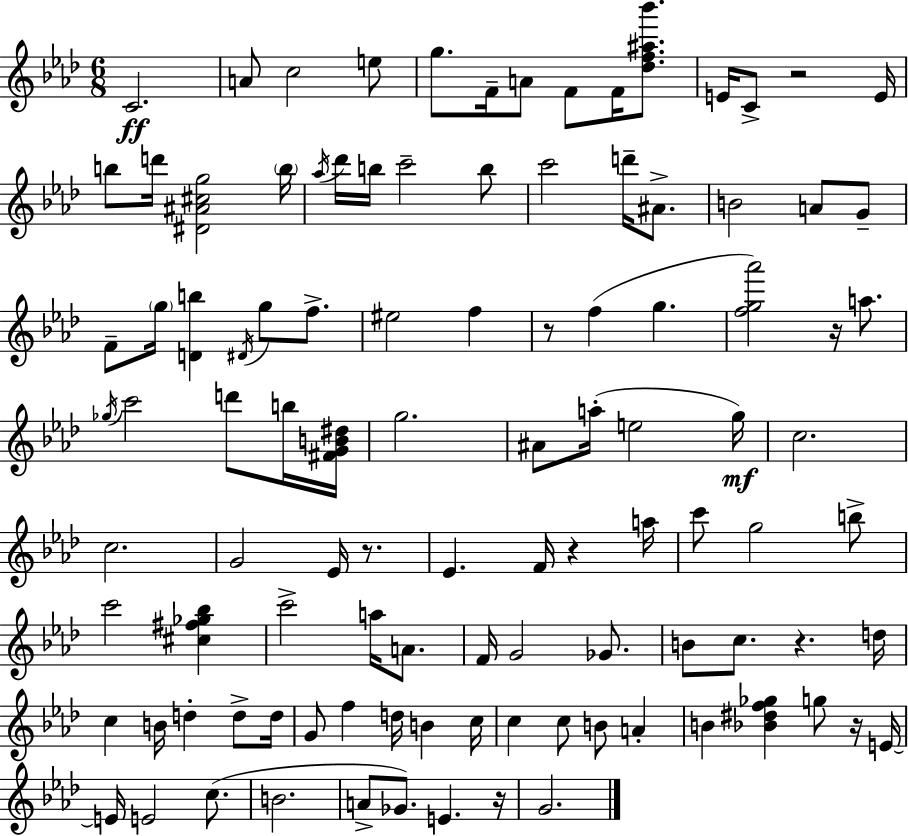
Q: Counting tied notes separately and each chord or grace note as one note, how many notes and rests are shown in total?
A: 105